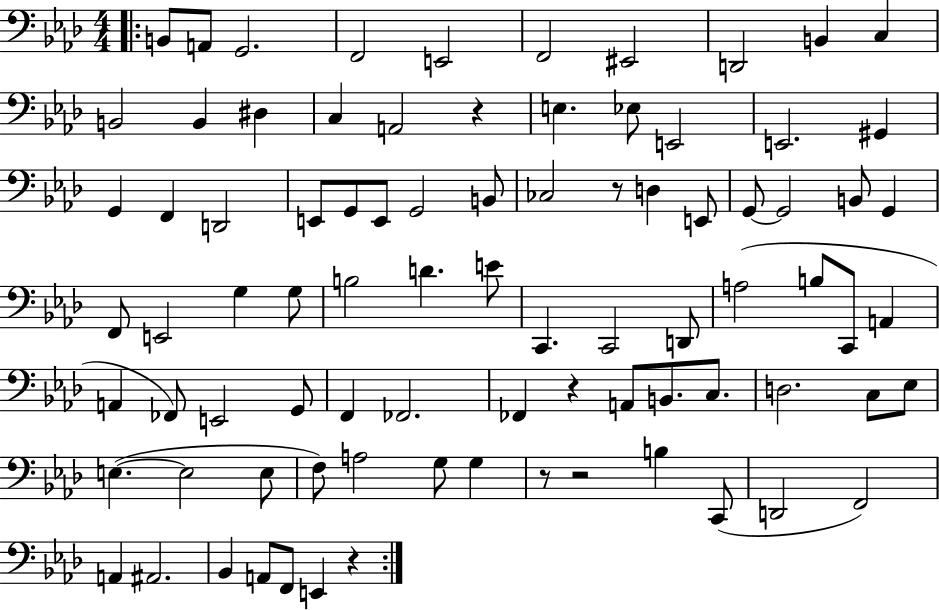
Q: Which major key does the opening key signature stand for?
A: Ab major